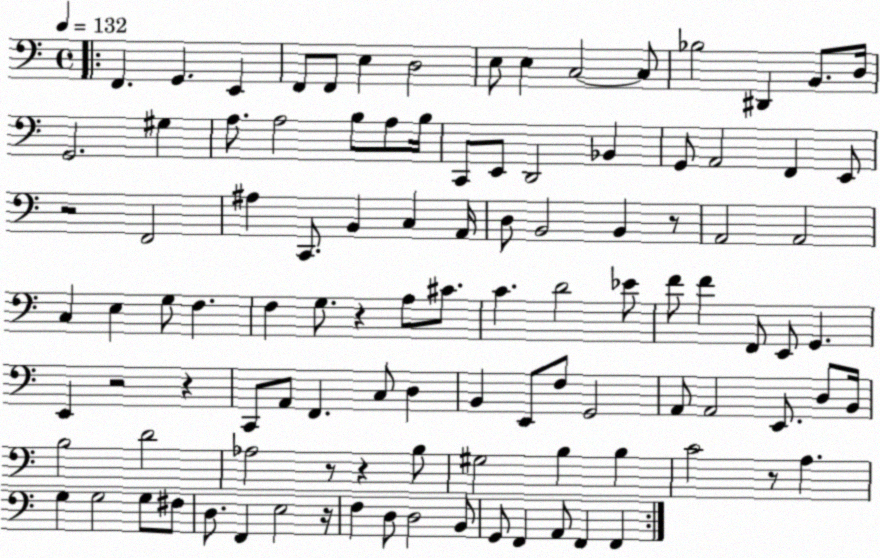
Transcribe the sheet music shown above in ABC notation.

X:1
T:
M:C
L:1/8
Q:1/4=132
K:C clef=bass
|: F,,3 G,,3 E,,2 | F,, F,, E,2 D,4 | E, E,2 C,4- C, | _B,4 ^D,,2 =B,,3/2 =D,/2 |
G,,6 ^G,2 | A,3/2 A,4 B, A, B,/2 | C,, E,, D,,4 _B,,2 | G,, A,,4 F,,2 E,, |
z4 F,,4 | ^A,2 C,,3/2 B,,2 C,2 =A,,/2 | D, B,,4 B,,2 z | A,,4 A,,4 |
C,2 E,2 G, F,3 | F,2 G,3/2 z2 A, ^C3/2 | C3 D4 _E | F F2 F,, E,, G,,3 |
E,,2 z4 z2 | C,, A,, F,,3 C, D,2 | B,,2 E,, F, G,,4 | A,, A,,4 E,,3/2 D, B,,/2 |
B,4 D4 | _A,4 z z2 B, | ^G,4 B,2 B,2 | C4 z A,3 |
G,2 G,4 G, ^F, | D,3/2 F,,2 E,4 z/2 | F,2 D, D,4 B,, | G,, F,,2 A,, F,,2 F,,2 :|